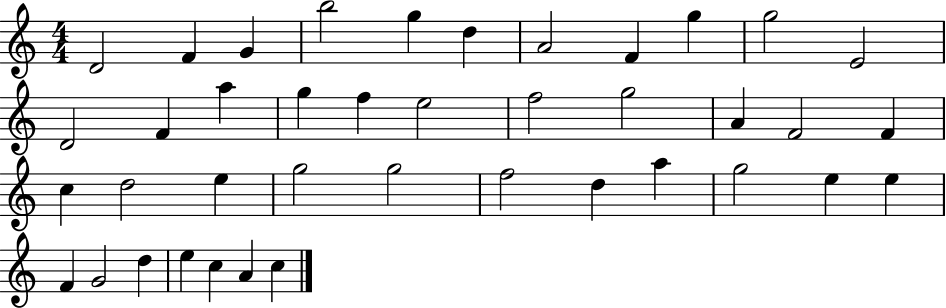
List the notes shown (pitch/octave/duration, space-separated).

D4/h F4/q G4/q B5/h G5/q D5/q A4/h F4/q G5/q G5/h E4/h D4/h F4/q A5/q G5/q F5/q E5/h F5/h G5/h A4/q F4/h F4/q C5/q D5/h E5/q G5/h G5/h F5/h D5/q A5/q G5/h E5/q E5/q F4/q G4/h D5/q E5/q C5/q A4/q C5/q